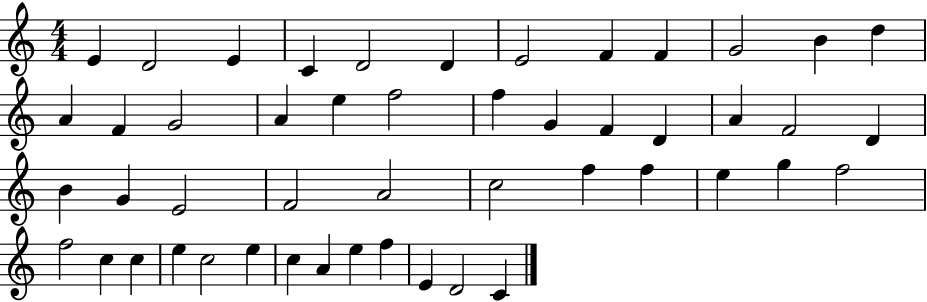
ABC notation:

X:1
T:
M:4/4
L:1/8
K:C
E2 D4 E2 | C2 D4 D2 | E4 F2 F2 | G4 B2 d2 |
A2 F2 G4 | A2 e2 f4 | f2 G2 F2 D2 | A2 F4 D2 |
B2 G2 E4 | F4 A4 | c4 f2 f2 | e2 g2 f4 |
f4 c2 c2 | e2 c4 e2 | c2 A2 e2 f2 | E2 D4 C2 |]